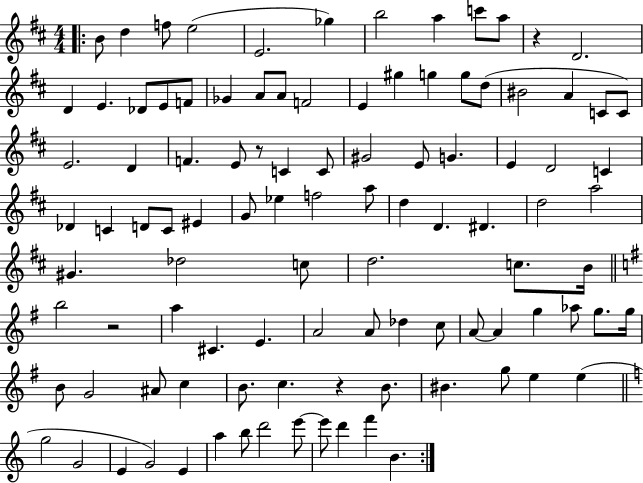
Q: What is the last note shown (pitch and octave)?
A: B4